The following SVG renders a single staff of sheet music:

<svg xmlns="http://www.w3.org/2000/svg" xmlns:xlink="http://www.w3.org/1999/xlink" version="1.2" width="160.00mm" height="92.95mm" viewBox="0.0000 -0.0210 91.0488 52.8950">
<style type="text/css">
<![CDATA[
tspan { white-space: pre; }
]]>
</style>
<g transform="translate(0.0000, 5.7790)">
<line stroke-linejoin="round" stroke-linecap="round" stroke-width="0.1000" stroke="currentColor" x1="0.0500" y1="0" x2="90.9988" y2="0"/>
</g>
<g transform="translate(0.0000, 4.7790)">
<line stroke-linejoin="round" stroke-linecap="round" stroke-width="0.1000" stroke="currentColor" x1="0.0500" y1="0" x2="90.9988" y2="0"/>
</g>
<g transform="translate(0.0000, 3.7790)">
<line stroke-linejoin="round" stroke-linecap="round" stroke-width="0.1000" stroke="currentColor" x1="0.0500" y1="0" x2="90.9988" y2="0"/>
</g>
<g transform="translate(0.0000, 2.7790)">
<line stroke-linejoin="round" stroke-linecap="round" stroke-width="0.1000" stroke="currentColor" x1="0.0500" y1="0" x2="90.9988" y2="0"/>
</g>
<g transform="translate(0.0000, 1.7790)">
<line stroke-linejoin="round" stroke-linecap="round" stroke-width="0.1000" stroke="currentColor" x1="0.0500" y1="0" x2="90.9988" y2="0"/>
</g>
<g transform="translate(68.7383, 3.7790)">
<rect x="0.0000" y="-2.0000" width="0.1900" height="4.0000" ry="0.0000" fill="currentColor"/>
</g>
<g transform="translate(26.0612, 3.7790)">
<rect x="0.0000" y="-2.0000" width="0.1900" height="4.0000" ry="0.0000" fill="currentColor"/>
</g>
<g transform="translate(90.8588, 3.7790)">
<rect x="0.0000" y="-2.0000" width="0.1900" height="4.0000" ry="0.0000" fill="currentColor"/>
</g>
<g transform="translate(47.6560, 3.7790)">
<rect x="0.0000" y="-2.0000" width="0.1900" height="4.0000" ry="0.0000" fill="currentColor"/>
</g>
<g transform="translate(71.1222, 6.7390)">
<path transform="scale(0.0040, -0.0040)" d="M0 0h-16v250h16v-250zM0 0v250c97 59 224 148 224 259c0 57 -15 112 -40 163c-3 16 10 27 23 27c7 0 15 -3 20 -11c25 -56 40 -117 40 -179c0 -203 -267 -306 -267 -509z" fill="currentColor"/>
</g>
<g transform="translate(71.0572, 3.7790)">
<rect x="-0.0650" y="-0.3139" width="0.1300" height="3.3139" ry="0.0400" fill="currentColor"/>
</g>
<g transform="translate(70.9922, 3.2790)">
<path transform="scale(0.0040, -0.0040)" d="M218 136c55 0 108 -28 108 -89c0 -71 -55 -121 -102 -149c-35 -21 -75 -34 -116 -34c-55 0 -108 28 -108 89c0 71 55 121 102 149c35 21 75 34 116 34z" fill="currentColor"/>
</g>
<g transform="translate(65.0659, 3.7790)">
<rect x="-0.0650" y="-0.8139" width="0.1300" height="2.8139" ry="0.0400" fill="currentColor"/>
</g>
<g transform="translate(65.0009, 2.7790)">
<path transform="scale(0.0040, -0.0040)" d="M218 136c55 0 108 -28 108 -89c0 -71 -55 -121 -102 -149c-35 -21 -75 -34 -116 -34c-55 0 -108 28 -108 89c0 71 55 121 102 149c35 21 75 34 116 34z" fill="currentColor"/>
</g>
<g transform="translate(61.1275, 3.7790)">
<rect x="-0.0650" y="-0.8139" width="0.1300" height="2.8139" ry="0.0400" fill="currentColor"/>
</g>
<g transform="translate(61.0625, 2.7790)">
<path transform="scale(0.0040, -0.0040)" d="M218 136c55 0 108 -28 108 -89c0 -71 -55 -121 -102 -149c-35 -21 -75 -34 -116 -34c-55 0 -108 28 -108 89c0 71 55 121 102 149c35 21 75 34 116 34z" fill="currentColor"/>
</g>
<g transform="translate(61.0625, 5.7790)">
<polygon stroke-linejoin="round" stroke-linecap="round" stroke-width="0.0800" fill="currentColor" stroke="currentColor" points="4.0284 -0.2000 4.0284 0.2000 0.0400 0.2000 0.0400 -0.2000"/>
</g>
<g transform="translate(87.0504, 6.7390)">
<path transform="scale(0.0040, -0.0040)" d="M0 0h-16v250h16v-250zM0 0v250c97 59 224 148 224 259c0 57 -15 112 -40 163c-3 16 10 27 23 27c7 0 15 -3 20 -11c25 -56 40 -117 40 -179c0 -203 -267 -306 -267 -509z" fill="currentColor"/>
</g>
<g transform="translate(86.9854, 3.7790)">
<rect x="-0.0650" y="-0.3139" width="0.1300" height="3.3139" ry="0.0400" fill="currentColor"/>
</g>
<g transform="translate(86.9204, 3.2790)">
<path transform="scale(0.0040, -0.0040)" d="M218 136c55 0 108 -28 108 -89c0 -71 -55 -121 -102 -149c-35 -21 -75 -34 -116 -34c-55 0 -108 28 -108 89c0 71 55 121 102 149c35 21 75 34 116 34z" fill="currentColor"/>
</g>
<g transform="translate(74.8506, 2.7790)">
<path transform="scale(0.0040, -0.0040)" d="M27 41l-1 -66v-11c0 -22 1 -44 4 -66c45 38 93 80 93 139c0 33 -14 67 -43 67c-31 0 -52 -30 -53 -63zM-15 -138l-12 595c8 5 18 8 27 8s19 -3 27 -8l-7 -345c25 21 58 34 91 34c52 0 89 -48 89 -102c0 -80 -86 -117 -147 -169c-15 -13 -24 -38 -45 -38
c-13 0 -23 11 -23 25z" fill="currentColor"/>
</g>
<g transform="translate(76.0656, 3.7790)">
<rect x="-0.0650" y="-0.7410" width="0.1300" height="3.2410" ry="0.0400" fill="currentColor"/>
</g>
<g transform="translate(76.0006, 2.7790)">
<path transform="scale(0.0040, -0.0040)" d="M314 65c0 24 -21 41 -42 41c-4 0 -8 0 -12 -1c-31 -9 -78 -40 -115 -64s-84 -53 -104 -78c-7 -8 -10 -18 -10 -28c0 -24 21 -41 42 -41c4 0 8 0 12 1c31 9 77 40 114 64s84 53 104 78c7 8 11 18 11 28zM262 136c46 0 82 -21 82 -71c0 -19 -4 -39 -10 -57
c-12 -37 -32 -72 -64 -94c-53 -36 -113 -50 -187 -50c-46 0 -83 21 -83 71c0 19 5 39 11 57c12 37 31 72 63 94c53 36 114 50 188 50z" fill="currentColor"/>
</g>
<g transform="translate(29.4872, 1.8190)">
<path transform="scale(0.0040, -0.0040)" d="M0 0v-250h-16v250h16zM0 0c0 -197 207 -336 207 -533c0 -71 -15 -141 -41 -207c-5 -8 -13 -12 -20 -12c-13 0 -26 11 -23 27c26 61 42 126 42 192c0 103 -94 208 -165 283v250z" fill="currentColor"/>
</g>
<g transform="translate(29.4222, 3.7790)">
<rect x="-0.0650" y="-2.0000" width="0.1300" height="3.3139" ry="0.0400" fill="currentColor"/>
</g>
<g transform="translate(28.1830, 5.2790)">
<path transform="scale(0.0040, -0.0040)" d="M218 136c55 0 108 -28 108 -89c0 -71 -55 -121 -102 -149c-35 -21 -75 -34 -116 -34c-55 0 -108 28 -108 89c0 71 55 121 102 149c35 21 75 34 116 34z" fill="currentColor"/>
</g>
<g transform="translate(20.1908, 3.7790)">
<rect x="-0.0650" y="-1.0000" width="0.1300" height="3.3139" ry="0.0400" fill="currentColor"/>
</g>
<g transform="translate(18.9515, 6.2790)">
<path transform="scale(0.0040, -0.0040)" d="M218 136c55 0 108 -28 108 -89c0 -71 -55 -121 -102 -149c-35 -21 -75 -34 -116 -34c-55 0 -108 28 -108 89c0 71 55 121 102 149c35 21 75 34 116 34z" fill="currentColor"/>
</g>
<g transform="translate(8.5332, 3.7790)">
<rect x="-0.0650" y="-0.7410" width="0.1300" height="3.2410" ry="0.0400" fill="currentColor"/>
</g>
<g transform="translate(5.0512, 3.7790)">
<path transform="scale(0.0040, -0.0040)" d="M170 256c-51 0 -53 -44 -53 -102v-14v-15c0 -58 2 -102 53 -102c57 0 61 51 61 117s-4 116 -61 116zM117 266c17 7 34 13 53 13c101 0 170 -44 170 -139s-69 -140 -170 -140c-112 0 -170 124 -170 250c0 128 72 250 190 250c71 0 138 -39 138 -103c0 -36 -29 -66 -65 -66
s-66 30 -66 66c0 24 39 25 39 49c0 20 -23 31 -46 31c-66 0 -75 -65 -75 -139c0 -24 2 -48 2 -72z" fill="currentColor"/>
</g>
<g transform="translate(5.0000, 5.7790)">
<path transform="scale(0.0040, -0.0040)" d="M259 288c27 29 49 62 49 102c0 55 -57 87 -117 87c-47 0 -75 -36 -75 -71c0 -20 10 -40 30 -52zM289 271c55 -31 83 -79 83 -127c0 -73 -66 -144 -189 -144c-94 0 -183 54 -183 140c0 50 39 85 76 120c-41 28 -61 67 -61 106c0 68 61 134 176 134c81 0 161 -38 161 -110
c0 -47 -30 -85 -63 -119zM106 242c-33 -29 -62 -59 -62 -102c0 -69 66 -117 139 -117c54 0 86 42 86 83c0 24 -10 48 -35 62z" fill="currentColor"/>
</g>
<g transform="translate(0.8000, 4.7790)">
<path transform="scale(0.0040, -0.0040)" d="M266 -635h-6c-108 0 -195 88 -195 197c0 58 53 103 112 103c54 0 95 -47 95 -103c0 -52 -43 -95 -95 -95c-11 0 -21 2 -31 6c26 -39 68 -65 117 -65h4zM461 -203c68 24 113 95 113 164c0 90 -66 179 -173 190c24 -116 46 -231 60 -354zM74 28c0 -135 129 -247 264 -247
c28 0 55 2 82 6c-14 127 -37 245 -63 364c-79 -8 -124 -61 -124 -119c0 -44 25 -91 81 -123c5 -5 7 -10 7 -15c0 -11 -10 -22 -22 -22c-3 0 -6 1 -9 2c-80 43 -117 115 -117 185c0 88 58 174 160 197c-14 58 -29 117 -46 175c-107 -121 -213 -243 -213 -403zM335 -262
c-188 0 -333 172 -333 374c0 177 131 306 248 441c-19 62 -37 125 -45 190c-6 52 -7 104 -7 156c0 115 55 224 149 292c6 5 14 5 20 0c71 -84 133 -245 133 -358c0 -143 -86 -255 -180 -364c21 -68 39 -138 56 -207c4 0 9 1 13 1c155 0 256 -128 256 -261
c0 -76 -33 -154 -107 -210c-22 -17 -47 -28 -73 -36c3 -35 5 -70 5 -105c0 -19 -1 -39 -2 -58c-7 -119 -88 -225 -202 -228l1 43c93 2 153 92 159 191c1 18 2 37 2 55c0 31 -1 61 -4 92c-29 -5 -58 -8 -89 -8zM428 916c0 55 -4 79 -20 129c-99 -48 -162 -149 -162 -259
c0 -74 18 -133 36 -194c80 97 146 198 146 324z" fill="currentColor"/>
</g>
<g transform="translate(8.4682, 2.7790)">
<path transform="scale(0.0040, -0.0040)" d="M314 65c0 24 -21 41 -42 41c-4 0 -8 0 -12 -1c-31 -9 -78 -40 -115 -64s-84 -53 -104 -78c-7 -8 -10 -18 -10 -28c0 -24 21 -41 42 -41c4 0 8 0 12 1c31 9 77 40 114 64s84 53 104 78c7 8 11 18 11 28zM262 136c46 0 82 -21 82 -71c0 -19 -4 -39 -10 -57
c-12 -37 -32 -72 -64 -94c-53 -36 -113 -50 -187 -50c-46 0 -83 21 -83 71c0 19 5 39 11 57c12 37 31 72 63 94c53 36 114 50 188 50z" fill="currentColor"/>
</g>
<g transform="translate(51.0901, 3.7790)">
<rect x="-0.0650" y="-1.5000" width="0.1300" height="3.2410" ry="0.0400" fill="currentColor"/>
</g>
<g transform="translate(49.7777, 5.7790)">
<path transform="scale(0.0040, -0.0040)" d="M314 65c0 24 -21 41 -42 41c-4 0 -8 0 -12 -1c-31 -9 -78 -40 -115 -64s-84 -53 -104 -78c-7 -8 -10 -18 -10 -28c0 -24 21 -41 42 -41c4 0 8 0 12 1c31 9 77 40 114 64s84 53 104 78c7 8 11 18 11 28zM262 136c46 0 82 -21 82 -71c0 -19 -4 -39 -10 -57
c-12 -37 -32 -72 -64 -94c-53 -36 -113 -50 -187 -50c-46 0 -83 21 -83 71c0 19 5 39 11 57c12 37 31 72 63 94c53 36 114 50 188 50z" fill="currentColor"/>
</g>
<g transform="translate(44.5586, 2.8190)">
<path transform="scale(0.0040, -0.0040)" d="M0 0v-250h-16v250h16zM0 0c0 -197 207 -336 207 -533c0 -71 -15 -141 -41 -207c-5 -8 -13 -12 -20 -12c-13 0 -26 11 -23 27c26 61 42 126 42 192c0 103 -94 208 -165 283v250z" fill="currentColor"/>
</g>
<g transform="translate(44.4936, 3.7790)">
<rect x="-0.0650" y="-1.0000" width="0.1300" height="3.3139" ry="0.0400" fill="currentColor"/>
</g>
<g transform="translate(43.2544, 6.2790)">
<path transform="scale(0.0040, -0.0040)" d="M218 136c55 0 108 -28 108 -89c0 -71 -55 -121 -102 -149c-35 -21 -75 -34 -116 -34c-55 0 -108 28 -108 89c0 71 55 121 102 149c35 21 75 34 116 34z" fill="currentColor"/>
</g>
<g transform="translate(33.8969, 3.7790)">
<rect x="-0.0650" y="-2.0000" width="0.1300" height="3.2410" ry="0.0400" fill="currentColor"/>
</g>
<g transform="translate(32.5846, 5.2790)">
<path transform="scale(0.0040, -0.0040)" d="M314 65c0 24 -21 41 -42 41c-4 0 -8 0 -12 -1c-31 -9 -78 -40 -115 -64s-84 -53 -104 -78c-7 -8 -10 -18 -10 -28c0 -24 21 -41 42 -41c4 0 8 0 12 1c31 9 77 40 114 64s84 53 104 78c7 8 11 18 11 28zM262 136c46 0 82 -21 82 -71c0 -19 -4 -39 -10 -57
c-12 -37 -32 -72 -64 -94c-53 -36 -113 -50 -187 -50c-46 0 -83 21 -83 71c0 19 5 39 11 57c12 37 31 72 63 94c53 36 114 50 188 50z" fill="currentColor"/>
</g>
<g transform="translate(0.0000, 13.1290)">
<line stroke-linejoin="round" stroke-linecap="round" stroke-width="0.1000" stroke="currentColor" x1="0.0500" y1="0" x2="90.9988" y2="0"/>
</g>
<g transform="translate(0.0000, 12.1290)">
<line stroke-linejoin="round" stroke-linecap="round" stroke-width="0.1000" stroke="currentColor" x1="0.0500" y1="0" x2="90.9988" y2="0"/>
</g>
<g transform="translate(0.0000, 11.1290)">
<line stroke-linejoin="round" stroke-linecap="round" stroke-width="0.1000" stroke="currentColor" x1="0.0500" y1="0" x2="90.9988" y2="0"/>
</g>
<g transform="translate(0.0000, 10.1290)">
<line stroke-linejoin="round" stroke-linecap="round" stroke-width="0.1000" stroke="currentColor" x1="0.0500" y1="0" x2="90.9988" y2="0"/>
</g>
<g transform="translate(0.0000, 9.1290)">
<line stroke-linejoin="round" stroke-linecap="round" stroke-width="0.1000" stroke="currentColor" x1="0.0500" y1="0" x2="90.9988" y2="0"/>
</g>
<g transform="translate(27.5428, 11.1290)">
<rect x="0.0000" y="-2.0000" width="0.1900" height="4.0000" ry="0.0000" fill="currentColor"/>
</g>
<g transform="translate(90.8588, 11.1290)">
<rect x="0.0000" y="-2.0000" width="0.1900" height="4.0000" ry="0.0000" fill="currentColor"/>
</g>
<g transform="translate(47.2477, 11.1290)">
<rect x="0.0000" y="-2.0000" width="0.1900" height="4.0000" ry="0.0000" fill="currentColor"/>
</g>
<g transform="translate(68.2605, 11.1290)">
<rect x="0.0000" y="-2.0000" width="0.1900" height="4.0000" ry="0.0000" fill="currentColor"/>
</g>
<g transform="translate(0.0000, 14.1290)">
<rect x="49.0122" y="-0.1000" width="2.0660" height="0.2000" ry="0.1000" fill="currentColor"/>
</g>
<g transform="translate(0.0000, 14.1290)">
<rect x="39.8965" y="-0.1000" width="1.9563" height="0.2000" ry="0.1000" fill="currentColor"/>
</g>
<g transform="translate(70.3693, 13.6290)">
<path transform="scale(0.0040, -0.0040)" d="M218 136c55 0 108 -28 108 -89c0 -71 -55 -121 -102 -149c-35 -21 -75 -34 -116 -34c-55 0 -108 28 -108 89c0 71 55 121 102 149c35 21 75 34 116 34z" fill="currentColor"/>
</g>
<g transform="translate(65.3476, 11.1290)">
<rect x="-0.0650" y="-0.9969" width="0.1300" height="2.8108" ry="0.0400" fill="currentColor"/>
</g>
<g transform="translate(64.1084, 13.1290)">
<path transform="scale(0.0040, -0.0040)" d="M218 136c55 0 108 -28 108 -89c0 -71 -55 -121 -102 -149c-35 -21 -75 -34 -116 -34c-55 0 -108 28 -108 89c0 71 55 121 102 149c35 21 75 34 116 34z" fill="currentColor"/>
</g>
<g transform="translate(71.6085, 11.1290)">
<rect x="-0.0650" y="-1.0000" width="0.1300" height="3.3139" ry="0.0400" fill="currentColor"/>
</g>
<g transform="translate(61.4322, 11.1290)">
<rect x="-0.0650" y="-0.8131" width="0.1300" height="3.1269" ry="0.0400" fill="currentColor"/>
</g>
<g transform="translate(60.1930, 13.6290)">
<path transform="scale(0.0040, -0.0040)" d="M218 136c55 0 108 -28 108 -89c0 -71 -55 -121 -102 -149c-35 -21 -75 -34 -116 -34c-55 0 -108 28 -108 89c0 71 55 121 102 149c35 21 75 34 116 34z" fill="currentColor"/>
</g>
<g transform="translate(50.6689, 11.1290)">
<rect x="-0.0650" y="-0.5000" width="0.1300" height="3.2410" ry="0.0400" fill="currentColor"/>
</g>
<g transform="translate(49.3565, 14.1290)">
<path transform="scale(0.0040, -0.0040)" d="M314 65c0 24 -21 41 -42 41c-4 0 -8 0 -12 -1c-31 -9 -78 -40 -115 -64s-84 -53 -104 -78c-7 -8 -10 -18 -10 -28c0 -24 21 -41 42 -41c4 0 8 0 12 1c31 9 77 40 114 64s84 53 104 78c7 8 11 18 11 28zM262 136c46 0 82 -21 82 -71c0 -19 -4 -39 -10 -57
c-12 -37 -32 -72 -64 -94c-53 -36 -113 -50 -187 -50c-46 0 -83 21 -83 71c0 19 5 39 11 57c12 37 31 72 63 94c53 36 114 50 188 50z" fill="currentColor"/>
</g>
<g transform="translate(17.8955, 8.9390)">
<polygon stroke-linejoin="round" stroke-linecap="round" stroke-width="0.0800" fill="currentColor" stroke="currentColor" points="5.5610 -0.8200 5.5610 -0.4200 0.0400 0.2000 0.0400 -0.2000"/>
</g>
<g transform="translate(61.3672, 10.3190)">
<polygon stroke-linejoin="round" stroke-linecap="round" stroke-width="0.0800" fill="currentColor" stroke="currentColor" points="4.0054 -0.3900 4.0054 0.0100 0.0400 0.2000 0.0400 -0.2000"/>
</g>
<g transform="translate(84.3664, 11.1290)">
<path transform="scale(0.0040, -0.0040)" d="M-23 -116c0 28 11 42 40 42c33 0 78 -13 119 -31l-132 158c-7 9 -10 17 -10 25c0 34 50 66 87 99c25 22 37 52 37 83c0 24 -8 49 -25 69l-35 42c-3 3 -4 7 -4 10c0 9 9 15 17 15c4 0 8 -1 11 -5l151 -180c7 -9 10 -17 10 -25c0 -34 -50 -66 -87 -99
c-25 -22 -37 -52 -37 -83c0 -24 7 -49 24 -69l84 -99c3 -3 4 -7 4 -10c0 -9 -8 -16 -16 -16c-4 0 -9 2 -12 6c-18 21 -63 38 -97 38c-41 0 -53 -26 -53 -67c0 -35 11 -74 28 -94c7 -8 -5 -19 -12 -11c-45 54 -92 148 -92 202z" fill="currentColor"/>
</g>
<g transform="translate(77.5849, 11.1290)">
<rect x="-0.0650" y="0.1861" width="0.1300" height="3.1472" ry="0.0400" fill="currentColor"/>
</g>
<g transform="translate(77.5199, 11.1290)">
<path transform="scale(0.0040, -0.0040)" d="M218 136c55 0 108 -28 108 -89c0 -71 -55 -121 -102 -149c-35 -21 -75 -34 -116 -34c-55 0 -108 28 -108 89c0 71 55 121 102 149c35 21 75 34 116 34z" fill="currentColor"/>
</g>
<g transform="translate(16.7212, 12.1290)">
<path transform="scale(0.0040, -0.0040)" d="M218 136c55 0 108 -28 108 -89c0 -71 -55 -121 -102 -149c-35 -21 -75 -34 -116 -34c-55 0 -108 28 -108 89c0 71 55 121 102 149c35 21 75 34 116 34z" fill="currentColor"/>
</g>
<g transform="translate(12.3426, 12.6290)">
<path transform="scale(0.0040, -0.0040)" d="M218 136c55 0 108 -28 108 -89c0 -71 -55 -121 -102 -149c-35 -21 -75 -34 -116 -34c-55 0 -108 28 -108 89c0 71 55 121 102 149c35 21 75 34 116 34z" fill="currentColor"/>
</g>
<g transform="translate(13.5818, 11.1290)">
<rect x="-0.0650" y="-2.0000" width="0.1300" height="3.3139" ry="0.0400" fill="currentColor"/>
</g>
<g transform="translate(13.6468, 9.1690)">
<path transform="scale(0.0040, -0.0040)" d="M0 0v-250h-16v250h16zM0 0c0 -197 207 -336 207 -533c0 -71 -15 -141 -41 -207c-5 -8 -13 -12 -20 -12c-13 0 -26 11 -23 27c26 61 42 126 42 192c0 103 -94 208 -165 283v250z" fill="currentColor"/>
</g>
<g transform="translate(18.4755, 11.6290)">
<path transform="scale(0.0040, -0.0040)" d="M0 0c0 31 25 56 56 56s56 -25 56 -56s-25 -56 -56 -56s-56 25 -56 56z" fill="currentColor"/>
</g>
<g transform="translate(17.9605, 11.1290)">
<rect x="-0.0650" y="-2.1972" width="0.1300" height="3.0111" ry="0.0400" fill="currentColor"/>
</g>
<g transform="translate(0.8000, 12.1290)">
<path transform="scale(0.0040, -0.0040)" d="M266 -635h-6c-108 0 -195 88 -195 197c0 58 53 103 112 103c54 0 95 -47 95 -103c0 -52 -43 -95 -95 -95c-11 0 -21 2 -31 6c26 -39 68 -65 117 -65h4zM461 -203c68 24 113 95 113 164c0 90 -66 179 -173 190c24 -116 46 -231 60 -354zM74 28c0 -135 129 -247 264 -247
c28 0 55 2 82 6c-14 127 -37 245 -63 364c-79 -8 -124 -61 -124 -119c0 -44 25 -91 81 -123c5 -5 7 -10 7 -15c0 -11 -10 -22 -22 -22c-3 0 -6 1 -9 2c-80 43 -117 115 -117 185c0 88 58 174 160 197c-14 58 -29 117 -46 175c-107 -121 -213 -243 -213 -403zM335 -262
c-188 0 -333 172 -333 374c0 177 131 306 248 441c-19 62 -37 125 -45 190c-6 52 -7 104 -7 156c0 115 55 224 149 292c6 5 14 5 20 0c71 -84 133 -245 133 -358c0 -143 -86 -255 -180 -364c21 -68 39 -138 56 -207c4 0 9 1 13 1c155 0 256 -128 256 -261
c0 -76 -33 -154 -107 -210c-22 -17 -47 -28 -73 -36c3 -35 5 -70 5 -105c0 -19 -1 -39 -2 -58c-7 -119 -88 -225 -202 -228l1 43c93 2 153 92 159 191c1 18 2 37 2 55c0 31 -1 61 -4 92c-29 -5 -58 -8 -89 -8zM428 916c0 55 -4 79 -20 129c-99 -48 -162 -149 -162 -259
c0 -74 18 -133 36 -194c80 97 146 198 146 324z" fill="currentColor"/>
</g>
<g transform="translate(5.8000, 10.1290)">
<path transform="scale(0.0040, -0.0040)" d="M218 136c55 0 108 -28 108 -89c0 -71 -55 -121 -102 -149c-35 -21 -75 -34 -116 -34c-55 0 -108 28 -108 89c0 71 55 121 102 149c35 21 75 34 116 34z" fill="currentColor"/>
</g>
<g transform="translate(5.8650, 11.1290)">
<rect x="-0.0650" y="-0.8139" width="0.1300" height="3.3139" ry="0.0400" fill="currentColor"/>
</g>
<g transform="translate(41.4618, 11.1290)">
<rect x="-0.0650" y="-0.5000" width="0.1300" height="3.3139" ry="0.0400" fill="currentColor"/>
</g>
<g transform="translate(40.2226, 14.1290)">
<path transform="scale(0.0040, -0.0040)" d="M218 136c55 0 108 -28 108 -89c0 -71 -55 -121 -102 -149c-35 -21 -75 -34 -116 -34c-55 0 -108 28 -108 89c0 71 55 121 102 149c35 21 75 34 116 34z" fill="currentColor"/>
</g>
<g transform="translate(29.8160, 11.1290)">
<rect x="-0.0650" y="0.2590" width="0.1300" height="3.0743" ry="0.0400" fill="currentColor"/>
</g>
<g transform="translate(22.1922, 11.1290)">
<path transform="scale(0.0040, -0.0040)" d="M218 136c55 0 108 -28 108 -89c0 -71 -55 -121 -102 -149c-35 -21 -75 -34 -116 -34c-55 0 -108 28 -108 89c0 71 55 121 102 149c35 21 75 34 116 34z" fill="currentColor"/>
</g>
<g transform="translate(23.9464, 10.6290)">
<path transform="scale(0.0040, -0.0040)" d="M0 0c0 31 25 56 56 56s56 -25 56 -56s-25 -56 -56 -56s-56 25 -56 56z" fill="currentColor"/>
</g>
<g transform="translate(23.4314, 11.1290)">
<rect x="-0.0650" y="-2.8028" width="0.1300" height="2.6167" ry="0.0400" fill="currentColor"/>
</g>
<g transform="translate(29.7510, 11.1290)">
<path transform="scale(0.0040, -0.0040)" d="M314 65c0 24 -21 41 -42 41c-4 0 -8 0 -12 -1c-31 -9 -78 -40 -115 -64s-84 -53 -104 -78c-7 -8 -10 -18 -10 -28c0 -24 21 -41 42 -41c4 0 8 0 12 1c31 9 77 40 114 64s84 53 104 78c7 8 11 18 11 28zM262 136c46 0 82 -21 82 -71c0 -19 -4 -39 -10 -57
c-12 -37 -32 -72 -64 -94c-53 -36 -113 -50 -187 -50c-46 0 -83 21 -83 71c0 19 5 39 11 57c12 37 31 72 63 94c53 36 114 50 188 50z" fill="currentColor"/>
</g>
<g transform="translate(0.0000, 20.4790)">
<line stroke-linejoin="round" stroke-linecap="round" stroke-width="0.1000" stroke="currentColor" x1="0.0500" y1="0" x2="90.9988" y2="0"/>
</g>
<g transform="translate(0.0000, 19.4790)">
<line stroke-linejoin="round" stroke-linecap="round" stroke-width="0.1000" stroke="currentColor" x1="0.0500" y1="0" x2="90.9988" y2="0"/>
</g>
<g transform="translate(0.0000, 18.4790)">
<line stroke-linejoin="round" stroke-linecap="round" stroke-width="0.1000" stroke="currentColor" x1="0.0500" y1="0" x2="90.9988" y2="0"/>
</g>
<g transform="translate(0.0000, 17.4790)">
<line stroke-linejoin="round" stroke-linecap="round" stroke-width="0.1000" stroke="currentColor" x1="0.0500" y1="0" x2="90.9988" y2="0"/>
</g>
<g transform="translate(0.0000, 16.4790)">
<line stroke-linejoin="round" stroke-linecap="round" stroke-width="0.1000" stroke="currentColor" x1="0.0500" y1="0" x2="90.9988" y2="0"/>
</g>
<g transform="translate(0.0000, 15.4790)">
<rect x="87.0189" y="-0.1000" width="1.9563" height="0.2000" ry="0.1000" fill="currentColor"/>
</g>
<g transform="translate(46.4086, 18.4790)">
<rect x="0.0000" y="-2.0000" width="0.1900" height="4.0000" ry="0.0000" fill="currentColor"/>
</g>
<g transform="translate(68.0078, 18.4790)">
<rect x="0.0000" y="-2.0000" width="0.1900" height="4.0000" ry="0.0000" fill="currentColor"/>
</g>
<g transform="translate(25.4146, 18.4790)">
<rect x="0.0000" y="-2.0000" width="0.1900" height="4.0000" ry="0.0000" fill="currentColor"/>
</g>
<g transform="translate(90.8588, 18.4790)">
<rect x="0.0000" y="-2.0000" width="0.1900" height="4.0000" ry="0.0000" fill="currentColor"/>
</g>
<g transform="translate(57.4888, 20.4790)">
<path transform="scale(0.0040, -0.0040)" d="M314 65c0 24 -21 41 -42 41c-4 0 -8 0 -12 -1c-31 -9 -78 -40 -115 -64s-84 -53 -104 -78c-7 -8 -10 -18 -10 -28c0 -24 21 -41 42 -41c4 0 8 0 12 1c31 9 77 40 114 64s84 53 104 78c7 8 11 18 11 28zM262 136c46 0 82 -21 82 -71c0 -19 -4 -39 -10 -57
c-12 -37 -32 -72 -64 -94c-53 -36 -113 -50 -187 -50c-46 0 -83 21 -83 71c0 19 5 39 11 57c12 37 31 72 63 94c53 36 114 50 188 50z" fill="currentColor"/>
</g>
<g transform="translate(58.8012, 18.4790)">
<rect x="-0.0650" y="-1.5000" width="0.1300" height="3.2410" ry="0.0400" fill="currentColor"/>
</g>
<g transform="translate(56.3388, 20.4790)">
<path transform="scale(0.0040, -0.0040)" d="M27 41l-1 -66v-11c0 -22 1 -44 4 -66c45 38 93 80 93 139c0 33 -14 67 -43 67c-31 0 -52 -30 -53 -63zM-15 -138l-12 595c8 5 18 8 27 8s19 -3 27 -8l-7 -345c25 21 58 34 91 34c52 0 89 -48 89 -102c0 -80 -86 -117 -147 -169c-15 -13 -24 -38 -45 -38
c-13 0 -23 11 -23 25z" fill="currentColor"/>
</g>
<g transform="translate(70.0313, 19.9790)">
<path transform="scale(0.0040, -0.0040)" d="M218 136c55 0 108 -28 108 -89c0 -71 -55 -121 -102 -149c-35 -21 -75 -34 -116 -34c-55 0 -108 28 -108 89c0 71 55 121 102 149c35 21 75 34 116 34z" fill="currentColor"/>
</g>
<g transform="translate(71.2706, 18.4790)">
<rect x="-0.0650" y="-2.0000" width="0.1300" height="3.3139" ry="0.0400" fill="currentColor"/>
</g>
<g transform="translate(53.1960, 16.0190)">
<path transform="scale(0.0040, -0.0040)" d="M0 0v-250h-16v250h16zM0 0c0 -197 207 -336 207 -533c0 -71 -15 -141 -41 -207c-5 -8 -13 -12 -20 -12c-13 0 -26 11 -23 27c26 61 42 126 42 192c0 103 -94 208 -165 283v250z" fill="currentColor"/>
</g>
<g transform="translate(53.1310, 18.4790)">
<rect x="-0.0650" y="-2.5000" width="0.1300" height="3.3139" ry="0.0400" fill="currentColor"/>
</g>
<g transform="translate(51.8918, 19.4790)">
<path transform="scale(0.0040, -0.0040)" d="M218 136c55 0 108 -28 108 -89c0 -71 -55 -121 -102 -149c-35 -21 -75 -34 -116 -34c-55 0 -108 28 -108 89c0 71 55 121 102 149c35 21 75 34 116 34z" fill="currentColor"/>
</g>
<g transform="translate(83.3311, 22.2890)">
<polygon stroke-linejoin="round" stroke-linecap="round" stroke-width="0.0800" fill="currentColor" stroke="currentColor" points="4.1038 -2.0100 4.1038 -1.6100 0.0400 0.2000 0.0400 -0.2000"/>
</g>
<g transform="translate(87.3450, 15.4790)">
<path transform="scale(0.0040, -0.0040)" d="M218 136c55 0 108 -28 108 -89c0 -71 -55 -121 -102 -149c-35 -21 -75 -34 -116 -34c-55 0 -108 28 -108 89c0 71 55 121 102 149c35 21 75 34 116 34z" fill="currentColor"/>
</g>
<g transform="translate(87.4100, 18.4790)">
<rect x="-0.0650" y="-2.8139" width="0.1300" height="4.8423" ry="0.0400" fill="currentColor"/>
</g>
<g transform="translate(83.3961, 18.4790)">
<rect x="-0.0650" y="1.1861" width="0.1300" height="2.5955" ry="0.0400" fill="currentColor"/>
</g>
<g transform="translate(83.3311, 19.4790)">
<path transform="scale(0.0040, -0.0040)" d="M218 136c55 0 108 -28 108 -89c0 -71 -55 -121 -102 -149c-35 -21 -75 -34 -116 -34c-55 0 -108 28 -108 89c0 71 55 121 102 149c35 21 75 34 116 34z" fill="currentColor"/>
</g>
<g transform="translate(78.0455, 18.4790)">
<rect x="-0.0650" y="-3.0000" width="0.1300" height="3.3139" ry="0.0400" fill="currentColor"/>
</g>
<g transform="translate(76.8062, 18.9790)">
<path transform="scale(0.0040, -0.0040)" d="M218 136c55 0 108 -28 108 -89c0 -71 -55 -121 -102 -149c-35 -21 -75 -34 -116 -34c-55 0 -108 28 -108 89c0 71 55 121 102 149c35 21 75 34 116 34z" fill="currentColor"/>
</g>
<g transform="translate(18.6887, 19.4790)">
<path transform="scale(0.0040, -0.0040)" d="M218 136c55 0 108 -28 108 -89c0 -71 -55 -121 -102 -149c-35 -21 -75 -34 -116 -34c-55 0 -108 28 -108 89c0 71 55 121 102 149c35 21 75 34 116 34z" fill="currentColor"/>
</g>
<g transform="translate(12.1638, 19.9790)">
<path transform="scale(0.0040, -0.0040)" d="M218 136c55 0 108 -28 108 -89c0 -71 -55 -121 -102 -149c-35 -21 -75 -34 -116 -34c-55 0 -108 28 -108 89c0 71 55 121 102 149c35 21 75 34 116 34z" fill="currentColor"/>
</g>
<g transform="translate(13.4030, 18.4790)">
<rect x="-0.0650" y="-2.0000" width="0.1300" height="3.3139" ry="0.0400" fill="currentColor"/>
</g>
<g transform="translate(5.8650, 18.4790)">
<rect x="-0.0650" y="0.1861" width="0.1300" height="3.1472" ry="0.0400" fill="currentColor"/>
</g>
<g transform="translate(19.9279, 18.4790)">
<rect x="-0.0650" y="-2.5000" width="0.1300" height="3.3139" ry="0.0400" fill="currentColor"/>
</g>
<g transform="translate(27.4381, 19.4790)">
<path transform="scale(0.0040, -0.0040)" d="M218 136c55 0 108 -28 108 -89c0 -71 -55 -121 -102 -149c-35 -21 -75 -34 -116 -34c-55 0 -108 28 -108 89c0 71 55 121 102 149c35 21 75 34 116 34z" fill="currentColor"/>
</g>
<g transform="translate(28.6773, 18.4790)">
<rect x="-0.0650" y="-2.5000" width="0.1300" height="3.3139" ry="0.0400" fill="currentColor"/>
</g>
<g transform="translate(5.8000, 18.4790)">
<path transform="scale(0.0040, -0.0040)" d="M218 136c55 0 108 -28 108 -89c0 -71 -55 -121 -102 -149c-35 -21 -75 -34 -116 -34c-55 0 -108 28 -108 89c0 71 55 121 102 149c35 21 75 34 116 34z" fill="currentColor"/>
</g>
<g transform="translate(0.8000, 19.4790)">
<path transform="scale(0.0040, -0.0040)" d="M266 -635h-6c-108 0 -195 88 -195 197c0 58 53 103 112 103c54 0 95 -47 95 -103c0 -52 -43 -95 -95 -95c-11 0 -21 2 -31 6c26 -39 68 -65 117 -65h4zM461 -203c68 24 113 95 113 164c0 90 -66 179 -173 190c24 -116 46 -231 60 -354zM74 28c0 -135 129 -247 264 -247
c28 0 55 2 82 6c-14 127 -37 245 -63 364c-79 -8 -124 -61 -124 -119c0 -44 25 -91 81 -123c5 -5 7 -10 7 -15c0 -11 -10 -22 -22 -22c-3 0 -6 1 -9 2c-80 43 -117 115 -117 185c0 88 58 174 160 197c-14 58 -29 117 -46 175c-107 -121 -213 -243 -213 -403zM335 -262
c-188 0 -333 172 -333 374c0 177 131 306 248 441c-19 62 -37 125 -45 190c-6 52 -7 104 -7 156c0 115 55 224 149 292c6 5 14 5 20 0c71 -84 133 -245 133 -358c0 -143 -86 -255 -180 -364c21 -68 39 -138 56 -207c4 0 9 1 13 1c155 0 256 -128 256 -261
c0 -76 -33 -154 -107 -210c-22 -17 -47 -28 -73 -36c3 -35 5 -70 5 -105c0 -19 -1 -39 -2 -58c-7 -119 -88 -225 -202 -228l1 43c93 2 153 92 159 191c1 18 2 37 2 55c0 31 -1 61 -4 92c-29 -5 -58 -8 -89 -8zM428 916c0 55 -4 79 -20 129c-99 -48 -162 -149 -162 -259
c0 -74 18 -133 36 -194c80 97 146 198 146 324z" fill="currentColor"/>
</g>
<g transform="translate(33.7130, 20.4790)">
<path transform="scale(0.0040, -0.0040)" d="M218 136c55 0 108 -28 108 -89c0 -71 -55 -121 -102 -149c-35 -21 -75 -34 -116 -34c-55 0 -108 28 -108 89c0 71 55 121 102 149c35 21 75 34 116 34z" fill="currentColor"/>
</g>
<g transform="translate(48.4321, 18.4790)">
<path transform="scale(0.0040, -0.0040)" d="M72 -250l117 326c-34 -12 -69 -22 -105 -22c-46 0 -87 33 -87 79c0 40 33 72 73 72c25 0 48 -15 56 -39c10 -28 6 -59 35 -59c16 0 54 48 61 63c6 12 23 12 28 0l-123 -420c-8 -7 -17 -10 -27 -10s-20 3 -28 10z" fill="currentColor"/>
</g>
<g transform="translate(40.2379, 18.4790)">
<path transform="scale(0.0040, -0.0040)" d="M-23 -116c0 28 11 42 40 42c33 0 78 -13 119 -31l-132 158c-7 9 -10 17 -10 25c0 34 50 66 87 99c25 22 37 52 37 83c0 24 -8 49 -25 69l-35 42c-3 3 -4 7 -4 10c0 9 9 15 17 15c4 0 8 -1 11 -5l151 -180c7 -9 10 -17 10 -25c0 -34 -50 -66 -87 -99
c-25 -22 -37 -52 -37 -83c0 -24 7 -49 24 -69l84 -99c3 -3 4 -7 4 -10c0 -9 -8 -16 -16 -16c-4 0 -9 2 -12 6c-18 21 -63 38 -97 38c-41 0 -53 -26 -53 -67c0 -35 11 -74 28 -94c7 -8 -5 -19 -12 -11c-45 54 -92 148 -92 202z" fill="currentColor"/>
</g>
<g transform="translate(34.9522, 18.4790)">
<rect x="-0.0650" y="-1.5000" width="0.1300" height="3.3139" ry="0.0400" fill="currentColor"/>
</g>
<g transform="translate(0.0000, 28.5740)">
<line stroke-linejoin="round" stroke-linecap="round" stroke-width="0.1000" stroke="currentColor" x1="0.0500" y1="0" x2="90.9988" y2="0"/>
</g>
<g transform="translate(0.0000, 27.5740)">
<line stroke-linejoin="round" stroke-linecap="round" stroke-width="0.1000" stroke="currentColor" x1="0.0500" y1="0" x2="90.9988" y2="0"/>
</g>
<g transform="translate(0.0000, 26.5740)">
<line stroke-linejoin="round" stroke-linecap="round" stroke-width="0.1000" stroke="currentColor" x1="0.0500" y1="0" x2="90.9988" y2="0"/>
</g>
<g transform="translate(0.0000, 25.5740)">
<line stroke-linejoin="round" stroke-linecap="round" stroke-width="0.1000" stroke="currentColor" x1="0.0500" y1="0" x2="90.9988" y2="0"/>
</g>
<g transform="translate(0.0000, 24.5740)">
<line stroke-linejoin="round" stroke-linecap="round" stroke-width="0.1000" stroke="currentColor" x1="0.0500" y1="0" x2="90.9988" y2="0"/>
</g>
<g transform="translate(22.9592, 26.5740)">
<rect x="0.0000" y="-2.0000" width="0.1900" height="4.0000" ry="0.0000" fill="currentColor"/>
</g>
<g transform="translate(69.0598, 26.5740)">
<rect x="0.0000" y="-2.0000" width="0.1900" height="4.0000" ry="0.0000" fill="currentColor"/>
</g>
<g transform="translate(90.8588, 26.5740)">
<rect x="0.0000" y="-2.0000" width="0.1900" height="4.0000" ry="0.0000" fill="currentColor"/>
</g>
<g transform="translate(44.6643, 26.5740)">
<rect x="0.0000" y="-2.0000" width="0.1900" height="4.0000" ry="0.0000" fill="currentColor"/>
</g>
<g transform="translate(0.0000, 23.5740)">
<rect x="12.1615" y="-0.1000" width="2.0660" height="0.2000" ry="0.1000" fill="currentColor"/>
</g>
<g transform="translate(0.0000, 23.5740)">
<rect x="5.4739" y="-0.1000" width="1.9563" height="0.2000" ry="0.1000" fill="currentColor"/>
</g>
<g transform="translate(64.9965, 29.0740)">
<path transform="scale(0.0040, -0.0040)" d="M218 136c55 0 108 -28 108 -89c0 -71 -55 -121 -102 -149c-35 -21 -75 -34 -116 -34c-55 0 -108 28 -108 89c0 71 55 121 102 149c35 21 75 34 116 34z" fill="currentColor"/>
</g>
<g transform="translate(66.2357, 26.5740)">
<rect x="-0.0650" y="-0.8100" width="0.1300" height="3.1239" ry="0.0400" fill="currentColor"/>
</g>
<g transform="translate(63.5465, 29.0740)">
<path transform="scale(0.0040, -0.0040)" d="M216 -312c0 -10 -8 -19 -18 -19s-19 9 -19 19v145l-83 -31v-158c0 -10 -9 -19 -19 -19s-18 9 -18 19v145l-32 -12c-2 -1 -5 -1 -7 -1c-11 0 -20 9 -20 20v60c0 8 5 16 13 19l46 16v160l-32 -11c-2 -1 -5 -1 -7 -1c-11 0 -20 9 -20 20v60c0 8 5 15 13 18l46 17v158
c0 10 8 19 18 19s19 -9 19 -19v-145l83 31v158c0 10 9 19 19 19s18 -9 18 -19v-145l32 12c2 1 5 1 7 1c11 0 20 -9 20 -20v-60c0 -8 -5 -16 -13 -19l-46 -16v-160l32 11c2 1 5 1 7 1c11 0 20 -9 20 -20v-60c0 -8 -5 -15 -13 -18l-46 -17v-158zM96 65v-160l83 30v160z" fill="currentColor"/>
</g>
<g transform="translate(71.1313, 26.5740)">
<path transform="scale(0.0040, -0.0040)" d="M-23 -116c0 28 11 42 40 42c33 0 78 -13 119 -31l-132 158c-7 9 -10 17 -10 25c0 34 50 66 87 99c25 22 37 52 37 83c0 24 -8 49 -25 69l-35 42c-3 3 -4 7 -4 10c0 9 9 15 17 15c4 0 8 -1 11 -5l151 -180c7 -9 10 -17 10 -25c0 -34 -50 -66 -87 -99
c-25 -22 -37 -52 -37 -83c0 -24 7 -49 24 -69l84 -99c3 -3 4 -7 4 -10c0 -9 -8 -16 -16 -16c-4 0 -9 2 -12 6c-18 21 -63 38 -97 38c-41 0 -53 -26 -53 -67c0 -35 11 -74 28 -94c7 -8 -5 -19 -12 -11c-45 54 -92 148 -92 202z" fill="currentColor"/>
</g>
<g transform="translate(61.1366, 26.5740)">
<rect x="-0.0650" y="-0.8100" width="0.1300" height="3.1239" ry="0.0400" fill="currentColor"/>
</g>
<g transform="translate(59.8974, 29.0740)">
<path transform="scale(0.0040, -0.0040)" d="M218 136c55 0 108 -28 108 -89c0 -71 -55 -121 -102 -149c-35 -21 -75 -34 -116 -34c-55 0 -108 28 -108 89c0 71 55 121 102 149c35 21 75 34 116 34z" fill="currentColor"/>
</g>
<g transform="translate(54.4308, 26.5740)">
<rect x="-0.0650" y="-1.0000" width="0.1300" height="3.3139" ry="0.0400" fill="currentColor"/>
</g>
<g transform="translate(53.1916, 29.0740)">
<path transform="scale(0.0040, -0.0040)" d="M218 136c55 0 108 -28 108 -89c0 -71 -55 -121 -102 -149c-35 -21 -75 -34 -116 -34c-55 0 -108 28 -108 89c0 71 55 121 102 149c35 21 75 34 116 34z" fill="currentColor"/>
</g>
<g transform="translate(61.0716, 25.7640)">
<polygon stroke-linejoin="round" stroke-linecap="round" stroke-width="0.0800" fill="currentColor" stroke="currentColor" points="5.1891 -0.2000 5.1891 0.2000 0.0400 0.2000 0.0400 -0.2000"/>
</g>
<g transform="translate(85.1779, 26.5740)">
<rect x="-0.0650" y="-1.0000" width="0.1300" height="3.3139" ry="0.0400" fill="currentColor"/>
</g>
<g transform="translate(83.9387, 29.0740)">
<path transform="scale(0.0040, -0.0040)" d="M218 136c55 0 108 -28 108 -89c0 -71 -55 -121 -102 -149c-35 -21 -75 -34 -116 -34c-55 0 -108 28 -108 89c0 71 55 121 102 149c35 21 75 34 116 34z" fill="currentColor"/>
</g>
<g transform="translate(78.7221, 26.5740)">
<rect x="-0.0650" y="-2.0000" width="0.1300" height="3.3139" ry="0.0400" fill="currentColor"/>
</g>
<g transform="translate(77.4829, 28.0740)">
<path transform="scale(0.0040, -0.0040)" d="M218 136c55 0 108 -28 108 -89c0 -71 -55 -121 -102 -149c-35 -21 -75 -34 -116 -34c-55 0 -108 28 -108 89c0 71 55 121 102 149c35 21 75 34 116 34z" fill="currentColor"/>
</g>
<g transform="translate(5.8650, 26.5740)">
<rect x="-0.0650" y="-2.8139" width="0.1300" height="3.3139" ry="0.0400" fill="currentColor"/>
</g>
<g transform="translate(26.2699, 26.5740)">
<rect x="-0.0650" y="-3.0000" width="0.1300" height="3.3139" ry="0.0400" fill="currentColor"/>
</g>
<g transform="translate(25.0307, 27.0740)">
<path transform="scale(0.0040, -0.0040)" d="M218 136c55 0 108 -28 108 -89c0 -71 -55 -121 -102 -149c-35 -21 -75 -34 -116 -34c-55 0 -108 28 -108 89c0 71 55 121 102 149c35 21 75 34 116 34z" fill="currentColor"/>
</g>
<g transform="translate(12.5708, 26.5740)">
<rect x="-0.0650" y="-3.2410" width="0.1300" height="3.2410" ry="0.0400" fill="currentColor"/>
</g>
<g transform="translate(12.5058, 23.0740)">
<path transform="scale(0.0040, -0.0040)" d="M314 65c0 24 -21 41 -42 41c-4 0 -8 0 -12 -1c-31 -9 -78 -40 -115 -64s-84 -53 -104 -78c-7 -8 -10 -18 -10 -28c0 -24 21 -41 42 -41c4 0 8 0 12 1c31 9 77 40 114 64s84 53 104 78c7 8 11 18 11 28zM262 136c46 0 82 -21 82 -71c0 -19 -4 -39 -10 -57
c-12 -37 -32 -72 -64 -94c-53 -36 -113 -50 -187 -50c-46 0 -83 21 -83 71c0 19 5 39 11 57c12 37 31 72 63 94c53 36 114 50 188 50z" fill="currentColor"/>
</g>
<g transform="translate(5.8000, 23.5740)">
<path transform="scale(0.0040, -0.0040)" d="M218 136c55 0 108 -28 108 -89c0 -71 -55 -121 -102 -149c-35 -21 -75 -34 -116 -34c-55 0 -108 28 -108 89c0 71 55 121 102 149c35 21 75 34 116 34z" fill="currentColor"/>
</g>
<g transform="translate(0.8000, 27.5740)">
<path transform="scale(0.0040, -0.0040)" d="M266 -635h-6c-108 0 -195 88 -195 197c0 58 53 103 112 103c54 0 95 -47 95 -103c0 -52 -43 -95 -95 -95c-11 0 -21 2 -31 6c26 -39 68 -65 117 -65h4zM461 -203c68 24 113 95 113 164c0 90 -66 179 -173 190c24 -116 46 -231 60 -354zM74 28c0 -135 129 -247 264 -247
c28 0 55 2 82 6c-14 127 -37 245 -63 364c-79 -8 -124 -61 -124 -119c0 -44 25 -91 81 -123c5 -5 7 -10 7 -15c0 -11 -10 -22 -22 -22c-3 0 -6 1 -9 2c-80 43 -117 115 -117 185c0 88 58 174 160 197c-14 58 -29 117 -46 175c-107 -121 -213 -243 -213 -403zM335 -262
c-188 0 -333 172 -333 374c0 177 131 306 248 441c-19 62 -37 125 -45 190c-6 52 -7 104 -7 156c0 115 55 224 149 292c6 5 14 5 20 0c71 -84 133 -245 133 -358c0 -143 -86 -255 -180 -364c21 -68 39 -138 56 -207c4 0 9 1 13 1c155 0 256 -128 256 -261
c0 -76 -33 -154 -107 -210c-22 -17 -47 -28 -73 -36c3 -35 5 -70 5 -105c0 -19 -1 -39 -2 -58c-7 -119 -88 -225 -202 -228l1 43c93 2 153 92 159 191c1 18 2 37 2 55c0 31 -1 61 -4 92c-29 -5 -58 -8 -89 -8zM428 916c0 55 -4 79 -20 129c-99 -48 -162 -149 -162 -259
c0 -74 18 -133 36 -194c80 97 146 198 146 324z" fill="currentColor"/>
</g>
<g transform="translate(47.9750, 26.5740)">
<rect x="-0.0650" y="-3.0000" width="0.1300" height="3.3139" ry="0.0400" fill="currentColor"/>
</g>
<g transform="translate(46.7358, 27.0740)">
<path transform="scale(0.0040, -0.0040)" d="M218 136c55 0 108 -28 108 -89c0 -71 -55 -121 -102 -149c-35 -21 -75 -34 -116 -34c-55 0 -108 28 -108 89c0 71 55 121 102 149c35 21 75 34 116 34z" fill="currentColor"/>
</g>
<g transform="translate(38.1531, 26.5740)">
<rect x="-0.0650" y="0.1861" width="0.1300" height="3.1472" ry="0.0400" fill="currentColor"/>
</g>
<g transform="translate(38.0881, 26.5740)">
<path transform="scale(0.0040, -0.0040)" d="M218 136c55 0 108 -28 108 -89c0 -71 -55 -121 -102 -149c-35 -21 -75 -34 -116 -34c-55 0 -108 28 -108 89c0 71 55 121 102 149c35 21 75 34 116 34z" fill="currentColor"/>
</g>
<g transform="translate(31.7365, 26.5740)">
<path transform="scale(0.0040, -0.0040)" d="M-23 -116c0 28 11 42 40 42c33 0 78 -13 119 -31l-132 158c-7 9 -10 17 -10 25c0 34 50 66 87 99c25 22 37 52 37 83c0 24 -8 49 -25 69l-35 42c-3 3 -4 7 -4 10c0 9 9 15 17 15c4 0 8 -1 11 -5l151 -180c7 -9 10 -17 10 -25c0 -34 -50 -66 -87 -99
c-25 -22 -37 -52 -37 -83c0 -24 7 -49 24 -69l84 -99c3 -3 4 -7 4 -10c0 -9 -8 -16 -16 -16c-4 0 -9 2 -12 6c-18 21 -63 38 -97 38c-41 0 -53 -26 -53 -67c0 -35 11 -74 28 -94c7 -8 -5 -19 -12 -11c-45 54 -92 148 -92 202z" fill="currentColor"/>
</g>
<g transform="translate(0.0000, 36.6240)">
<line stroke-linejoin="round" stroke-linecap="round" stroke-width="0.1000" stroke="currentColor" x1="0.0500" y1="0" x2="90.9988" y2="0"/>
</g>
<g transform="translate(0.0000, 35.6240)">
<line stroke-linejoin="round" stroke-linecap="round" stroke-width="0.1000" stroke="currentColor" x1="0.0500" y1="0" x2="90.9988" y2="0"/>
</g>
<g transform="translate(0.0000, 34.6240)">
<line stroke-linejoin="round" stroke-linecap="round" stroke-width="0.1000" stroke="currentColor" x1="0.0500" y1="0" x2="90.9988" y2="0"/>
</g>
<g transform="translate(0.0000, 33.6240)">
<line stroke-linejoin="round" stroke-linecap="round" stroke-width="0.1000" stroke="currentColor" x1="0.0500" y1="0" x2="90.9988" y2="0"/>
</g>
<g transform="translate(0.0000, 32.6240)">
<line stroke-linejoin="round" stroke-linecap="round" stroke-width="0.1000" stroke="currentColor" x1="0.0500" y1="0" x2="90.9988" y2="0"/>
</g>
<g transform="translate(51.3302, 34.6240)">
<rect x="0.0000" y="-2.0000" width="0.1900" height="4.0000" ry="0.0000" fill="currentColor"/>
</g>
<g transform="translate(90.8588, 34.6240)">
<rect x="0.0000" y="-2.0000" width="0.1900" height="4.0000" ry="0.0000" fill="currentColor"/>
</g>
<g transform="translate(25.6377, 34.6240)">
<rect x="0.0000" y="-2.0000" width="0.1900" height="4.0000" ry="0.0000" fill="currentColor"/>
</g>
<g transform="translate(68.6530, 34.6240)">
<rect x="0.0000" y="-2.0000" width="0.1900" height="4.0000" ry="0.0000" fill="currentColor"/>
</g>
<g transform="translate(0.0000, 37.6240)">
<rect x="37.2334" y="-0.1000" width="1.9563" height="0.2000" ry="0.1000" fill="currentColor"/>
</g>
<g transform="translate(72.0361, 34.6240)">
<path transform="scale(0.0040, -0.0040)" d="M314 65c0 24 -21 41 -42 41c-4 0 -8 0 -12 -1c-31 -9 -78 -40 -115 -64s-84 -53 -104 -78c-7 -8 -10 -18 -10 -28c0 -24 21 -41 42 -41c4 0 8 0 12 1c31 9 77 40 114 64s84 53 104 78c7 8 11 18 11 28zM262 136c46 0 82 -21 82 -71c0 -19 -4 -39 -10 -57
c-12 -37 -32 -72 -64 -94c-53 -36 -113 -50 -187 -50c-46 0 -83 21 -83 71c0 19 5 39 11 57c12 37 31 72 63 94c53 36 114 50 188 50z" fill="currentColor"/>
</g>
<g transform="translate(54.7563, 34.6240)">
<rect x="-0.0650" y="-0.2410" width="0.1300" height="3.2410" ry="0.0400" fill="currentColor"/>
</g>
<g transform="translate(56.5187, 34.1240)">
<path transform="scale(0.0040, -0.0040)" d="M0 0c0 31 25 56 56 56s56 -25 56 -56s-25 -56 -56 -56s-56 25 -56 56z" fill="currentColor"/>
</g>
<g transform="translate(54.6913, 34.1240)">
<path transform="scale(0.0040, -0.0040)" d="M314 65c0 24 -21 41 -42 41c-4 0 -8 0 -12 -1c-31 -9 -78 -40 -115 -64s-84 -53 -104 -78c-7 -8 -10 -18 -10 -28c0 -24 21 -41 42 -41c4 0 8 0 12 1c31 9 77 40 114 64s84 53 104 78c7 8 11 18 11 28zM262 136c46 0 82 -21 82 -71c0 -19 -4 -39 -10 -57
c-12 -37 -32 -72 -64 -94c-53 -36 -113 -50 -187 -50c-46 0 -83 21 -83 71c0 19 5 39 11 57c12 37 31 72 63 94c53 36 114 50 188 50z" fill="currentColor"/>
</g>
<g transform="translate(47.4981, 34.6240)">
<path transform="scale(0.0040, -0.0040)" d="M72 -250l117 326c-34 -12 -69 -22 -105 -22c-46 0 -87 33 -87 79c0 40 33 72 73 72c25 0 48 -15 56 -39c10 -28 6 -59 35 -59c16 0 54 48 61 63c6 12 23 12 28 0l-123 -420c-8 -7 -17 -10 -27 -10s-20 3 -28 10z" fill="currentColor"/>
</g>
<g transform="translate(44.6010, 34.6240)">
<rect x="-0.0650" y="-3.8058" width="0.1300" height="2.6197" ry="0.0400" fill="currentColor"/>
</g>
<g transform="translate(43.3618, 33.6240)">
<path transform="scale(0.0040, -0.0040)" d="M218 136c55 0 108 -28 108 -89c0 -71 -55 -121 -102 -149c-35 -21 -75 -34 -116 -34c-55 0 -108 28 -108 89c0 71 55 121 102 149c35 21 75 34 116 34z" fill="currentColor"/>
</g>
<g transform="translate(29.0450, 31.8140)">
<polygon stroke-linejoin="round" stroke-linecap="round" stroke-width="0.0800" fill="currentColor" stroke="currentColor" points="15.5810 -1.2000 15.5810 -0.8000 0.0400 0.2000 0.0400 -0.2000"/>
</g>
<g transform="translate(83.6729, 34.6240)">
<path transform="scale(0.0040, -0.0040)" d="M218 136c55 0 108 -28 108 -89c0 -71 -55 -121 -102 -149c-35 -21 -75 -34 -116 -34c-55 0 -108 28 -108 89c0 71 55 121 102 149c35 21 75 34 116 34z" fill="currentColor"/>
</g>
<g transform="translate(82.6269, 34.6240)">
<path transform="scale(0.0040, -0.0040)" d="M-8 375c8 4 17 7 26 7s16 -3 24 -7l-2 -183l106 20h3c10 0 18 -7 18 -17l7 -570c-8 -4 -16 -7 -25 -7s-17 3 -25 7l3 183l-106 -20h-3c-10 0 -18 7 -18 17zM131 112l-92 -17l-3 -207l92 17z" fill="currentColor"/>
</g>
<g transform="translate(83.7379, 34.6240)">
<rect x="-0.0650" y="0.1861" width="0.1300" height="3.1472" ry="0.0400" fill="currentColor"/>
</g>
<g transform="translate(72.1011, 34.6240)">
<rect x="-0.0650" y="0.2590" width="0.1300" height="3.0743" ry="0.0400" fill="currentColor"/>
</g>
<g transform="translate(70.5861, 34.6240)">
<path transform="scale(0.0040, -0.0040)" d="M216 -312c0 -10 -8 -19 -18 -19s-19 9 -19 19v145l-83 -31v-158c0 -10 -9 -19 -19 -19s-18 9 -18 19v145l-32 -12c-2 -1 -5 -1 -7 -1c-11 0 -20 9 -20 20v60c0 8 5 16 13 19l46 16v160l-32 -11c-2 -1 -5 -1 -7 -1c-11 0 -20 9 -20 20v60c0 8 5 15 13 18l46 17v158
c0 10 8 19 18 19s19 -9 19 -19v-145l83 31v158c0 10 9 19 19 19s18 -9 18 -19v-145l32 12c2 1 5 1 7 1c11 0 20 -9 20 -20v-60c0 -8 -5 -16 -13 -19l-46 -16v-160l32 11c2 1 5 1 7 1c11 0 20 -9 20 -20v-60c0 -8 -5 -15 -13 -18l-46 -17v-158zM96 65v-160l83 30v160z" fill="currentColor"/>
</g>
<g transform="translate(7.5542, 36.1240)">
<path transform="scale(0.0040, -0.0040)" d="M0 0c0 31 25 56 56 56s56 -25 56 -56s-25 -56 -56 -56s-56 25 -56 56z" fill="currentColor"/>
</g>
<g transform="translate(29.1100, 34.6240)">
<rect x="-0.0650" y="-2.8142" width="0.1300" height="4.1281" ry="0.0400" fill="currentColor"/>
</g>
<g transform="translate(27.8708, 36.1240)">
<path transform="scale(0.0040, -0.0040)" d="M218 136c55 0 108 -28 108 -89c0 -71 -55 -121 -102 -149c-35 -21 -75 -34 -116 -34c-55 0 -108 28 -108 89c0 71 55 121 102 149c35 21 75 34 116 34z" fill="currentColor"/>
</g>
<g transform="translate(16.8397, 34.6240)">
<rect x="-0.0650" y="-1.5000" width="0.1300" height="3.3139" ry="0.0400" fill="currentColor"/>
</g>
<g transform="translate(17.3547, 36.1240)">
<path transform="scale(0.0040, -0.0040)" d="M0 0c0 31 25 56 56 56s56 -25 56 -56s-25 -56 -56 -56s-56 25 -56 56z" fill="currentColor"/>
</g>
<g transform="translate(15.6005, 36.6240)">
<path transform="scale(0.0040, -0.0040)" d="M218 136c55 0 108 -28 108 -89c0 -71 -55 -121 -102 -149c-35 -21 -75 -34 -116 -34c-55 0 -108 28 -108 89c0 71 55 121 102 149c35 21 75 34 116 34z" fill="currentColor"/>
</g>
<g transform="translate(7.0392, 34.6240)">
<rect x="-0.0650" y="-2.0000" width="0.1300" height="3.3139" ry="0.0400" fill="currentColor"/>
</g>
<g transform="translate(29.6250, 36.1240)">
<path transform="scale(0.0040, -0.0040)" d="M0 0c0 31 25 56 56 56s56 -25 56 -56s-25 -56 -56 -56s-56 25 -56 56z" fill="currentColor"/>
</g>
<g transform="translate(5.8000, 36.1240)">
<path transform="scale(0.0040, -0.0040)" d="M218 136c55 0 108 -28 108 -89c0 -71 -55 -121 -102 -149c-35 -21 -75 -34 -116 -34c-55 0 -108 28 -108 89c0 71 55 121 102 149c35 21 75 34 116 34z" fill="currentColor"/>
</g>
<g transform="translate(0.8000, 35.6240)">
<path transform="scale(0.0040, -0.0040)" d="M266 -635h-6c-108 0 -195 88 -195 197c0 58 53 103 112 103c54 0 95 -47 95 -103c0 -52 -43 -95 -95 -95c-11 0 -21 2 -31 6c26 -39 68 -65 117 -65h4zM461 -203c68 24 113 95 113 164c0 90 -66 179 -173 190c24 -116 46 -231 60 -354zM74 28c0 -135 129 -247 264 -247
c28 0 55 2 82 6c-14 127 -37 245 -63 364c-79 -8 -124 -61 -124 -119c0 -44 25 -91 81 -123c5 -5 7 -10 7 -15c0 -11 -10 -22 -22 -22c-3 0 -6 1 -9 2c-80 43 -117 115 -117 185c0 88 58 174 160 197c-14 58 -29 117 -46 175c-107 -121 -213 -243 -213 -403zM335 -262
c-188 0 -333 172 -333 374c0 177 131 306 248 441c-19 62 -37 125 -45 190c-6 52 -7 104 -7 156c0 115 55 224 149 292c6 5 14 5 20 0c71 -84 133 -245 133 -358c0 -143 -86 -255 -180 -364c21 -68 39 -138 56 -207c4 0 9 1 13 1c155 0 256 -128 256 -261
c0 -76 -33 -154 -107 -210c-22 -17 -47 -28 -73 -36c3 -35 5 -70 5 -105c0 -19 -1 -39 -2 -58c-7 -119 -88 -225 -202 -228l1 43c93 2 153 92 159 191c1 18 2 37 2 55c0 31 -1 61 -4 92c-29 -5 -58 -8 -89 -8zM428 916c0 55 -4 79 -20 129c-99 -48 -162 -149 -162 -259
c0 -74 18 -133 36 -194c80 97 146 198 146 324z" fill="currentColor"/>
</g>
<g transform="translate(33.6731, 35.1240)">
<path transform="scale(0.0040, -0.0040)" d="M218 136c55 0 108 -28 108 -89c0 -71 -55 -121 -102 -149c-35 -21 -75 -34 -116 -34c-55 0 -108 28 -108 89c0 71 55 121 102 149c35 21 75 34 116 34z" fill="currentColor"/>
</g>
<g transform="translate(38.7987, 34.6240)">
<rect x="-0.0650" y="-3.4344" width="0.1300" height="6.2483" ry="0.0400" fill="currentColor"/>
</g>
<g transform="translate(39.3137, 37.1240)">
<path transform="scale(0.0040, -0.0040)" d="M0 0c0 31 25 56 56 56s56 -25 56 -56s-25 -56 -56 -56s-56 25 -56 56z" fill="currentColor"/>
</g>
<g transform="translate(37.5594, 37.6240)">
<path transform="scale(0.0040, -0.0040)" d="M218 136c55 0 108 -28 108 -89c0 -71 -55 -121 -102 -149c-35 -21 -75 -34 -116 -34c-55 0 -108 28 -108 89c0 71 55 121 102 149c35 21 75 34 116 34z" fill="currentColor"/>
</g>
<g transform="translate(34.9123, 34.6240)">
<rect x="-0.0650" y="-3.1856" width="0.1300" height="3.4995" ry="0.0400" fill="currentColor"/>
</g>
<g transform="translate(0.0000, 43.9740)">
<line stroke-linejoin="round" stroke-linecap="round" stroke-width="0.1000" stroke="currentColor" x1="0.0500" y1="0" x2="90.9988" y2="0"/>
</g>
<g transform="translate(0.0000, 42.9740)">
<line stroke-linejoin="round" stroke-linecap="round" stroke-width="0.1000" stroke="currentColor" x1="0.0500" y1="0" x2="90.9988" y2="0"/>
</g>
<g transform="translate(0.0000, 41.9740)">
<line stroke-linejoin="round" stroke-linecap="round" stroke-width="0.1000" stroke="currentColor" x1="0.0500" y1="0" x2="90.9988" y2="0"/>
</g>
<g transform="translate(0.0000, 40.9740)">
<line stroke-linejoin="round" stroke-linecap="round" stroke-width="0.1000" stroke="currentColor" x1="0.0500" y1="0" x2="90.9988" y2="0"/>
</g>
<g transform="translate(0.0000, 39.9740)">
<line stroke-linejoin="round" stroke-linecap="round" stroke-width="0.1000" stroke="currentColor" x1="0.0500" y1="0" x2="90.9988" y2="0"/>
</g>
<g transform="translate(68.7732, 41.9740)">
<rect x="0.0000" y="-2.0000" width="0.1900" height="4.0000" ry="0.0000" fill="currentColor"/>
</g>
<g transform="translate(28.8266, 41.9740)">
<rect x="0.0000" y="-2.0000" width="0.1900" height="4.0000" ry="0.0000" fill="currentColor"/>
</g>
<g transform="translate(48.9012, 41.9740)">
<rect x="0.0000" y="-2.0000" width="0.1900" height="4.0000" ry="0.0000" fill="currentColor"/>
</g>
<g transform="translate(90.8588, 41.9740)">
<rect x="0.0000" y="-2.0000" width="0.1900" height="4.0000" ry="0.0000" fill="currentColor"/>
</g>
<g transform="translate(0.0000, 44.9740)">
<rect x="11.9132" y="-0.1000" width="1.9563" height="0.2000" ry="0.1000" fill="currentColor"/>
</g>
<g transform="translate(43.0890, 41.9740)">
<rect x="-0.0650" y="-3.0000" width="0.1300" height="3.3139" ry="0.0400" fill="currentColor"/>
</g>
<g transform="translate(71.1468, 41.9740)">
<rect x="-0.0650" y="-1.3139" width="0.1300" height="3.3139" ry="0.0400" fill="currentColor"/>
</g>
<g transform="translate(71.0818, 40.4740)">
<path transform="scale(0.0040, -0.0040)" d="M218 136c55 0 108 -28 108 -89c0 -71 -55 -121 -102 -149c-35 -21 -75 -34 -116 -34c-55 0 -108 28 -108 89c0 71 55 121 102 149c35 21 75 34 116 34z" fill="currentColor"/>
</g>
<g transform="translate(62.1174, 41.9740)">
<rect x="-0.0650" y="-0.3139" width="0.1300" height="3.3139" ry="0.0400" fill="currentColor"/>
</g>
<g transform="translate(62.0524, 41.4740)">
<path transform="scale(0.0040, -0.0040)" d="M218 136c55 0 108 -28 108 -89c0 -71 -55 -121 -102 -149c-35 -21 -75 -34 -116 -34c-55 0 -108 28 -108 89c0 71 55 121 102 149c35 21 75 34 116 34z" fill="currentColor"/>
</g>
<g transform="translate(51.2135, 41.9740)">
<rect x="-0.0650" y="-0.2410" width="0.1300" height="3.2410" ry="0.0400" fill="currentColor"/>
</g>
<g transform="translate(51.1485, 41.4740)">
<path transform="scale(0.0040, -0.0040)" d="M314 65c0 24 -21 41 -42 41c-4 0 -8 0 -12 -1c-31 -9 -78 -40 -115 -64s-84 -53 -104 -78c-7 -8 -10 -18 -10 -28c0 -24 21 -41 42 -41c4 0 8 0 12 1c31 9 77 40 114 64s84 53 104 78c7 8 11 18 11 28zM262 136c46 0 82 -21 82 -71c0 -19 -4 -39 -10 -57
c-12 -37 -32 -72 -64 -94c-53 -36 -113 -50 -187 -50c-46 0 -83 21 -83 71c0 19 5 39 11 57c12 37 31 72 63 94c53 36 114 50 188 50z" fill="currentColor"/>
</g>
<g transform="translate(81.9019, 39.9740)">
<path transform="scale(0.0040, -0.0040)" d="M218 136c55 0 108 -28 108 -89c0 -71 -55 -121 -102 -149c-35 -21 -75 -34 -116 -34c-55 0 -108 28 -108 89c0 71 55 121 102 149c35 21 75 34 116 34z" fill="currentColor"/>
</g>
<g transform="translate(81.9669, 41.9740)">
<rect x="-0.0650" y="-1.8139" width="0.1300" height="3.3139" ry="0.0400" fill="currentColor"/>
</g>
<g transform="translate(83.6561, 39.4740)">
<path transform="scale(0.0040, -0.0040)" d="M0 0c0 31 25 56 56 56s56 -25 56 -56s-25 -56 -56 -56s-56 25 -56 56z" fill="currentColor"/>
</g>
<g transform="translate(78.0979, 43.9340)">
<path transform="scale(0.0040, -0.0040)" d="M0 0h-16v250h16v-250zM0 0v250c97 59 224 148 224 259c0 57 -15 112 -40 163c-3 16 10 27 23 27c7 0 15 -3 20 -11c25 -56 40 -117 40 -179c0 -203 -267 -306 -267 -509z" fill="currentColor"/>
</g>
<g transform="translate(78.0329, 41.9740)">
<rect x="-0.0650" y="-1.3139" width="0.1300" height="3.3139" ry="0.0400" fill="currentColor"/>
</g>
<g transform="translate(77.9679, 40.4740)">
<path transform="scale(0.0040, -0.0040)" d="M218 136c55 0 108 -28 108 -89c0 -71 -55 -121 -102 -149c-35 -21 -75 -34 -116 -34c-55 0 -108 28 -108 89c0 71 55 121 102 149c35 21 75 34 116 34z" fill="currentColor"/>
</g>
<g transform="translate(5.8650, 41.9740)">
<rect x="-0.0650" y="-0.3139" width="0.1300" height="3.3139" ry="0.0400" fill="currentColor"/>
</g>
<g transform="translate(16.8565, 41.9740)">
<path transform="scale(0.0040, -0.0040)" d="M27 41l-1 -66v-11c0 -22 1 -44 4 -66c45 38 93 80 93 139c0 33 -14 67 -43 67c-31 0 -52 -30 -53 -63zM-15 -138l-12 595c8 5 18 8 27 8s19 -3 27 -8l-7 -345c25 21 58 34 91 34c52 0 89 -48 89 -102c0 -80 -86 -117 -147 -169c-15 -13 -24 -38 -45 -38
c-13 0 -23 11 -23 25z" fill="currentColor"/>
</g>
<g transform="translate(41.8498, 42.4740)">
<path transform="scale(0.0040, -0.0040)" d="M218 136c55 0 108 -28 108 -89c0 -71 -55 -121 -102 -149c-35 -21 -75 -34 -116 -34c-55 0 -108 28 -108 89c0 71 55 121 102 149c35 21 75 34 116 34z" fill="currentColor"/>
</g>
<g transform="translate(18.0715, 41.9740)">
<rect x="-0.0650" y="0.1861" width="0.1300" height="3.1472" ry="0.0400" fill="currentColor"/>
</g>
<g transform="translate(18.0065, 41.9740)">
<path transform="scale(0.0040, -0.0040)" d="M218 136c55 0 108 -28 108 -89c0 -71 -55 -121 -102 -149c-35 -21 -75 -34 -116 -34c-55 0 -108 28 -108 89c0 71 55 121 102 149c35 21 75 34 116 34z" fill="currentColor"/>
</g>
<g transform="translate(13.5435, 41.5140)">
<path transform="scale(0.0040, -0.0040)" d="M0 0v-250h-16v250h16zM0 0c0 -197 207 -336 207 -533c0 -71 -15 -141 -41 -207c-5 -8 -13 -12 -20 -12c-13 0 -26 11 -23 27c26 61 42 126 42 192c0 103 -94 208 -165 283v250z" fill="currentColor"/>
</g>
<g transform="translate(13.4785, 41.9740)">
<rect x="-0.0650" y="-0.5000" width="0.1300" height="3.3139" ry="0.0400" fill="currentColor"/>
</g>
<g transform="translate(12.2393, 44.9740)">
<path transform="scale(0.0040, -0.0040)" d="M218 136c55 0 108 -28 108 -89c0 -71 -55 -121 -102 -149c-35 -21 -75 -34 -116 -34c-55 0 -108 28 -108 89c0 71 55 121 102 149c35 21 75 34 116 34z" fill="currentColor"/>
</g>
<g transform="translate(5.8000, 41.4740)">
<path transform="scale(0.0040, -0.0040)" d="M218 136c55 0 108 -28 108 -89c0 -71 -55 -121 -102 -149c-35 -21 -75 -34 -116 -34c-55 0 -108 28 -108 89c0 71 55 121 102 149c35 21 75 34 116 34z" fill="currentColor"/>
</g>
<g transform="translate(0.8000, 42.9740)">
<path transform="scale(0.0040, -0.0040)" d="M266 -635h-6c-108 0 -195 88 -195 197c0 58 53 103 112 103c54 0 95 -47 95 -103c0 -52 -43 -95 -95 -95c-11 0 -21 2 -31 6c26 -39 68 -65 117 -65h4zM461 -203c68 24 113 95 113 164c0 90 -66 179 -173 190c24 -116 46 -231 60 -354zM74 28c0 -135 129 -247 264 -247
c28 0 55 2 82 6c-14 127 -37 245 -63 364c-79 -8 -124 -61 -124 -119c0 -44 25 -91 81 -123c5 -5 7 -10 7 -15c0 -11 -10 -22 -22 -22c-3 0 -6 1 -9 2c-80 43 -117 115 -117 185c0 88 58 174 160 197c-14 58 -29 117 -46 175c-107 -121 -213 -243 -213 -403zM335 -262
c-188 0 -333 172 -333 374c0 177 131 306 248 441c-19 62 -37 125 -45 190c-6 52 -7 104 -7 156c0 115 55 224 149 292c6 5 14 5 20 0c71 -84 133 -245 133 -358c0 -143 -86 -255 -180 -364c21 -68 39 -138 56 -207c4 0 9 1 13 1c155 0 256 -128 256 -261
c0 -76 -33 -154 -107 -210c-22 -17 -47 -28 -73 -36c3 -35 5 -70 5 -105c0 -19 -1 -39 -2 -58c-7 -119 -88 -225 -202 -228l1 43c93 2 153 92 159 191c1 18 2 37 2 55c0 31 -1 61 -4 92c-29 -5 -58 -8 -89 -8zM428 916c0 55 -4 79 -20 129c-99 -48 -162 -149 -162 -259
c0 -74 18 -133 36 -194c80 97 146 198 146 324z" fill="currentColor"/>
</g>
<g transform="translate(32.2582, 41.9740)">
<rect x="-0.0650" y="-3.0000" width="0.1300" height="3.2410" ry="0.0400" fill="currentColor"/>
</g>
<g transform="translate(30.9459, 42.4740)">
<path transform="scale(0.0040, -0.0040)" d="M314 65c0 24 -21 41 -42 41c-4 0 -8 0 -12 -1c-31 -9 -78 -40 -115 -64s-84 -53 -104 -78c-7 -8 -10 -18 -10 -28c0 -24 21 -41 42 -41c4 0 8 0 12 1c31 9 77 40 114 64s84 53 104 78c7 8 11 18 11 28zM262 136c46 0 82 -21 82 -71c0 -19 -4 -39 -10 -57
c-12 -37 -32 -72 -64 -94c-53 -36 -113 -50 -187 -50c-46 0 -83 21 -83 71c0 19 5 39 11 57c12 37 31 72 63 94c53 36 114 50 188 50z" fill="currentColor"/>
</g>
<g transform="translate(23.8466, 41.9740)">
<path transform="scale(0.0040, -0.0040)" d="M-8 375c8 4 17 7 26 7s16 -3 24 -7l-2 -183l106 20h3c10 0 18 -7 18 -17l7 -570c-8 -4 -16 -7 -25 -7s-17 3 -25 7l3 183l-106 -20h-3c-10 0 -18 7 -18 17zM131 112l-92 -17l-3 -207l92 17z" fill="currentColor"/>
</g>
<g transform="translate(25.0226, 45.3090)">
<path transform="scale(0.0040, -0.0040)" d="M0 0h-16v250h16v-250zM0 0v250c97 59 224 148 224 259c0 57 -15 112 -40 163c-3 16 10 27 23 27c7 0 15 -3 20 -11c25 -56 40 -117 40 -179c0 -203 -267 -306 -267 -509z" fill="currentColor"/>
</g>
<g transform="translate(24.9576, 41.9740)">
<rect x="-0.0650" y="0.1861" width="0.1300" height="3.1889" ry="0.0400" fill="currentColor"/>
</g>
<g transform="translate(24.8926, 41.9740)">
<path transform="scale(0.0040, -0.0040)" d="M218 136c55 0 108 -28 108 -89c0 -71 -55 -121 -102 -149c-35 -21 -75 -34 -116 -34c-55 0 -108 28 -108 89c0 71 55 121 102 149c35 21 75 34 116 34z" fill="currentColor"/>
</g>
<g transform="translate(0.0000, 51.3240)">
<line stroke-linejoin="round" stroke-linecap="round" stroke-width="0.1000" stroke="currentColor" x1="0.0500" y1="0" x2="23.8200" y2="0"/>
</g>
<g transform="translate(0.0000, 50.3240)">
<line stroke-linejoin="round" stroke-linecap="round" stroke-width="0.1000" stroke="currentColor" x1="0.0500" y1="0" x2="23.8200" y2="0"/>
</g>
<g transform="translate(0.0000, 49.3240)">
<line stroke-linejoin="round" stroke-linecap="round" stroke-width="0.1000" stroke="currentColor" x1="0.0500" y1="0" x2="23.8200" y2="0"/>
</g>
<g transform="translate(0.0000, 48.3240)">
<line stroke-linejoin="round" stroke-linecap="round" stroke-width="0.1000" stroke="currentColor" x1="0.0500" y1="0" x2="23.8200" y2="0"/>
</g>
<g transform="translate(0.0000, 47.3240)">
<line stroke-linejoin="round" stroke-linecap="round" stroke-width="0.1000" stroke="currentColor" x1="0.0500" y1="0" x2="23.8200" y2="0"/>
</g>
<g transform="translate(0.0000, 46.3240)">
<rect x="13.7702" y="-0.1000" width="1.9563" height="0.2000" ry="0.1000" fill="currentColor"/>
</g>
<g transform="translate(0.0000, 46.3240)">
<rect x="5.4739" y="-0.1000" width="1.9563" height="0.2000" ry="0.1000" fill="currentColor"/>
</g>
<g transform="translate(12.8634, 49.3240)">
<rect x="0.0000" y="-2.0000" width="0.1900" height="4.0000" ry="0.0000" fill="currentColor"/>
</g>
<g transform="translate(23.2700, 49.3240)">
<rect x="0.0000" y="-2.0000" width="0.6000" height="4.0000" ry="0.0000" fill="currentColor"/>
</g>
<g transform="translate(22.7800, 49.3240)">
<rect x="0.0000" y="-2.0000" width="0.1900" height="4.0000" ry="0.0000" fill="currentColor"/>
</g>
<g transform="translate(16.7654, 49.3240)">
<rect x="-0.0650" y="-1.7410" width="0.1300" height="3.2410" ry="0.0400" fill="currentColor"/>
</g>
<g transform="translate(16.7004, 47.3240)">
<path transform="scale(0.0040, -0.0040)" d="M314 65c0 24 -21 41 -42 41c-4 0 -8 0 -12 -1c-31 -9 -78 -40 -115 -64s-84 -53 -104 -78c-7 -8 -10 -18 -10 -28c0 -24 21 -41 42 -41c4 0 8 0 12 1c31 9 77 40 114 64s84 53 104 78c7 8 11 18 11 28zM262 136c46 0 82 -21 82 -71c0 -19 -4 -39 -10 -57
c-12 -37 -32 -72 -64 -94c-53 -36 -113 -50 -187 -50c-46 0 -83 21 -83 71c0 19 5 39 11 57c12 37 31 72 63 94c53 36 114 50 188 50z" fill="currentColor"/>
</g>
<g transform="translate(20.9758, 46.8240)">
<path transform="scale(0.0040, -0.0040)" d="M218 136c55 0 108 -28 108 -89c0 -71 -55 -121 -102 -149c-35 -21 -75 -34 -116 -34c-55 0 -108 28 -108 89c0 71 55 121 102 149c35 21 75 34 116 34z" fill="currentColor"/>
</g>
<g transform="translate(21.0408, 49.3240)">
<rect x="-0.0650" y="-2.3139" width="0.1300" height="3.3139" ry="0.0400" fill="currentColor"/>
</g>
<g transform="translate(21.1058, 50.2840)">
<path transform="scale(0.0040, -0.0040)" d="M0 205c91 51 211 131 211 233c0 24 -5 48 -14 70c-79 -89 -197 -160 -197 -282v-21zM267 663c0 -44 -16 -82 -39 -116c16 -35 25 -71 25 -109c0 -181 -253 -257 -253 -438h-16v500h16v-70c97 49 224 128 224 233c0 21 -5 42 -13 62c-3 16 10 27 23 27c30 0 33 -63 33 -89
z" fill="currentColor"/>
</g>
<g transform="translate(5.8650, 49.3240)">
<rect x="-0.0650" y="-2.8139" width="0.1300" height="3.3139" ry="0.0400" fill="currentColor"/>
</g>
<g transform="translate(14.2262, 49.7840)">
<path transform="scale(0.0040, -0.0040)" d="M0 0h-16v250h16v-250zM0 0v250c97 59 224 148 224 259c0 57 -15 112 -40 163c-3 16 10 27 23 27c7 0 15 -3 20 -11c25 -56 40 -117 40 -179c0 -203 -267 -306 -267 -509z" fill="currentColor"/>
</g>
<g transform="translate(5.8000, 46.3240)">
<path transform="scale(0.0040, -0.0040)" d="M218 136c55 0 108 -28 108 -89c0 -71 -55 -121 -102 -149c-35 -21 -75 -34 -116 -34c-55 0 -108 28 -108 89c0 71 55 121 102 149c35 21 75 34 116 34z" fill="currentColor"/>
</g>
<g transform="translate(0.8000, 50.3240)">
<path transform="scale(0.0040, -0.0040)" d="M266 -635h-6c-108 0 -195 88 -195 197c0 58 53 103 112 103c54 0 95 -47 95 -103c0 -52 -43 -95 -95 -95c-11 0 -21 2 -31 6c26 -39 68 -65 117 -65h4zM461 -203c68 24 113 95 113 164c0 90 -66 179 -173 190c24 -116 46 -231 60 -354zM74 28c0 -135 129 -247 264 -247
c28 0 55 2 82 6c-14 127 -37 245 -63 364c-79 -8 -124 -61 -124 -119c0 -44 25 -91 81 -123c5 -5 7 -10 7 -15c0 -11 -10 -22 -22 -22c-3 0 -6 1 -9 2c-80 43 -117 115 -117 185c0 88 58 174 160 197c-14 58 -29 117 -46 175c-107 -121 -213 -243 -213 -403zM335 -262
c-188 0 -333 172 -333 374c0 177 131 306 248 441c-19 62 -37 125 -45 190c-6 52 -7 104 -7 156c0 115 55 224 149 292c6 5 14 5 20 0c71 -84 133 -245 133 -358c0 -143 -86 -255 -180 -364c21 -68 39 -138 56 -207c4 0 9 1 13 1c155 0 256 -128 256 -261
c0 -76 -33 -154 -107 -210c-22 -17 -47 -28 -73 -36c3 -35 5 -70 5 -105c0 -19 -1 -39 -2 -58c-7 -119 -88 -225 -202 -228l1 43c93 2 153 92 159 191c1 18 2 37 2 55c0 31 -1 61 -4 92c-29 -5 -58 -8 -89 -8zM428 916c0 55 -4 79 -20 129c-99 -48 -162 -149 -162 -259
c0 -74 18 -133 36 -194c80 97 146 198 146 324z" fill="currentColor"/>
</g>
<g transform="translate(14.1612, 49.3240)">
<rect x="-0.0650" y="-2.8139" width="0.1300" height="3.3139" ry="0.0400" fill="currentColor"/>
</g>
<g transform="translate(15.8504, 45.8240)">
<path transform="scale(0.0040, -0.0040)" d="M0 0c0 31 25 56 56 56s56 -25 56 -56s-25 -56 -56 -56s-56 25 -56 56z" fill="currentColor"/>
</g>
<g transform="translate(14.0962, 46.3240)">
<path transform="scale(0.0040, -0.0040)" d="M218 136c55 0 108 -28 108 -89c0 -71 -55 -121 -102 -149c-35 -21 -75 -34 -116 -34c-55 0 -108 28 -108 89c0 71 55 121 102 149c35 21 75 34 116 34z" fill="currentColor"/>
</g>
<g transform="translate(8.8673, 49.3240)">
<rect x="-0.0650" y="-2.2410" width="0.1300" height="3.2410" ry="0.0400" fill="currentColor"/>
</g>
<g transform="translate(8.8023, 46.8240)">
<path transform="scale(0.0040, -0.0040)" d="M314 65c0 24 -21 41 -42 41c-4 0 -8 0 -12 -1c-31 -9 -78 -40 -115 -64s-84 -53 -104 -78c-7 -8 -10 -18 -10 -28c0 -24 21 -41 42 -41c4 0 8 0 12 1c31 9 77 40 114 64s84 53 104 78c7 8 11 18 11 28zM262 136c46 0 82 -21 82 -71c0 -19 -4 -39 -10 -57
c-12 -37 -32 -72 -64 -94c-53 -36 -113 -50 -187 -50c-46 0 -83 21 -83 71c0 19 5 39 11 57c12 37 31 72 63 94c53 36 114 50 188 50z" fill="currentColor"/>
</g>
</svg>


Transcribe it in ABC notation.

X:1
T:
M:6/8
L:1/8
K:C
d4 D2 | F F4 D | E4 d d | c _d4 c |
d2 F G3/2 B3/2 | B4 C2 | C4 D E | D2 B2 z2 |
B2 F2 G2 | G2 E2 z2 | z G _E4 | F2 A2 G a |
a2 b4 | A2 z2 B2 | A2 D2 D ^D | z2 F2 D2 |
F3 E3 | F3/2 A C3/2 d z | c6 | ^B4 =B2 |
c2 C _B2 =B | A4 A2 | c4 c2 | e2 e f3 |
a2 g4 | a3/2 f4 g/2 |]